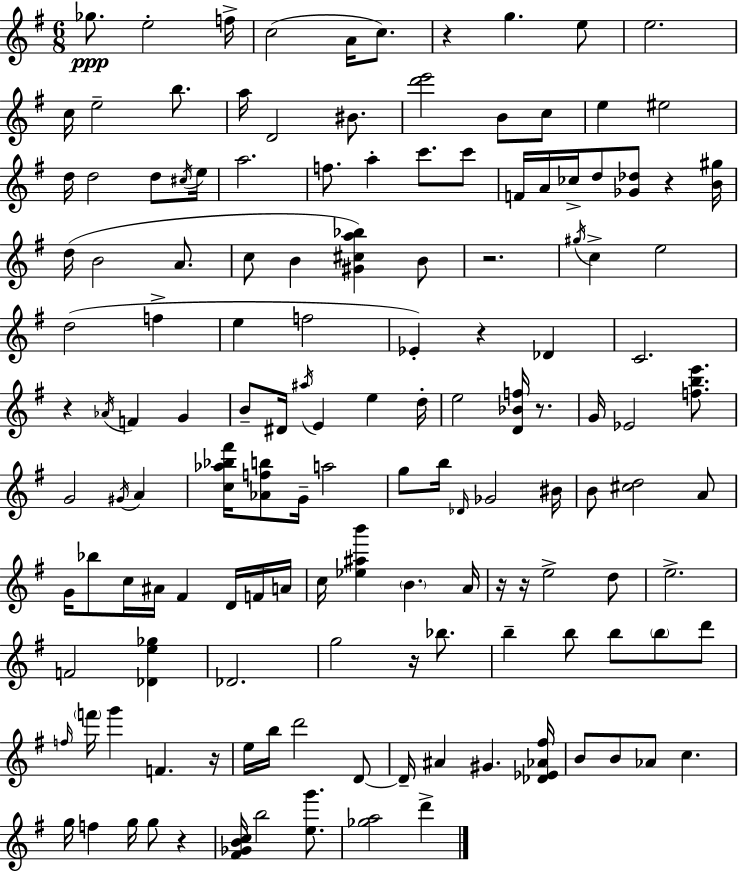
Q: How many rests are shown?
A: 11